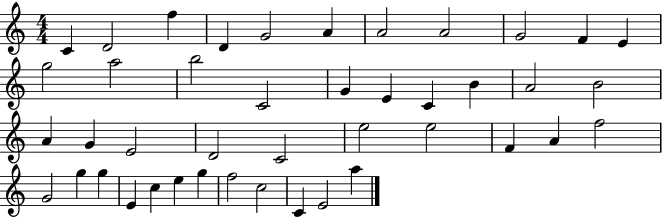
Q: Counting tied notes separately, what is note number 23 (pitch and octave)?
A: G4